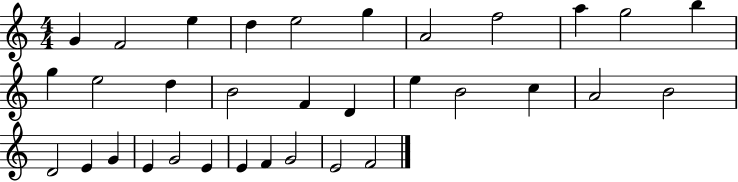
G4/q F4/h E5/q D5/q E5/h G5/q A4/h F5/h A5/q G5/h B5/q G5/q E5/h D5/q B4/h F4/q D4/q E5/q B4/h C5/q A4/h B4/h D4/h E4/q G4/q E4/q G4/h E4/q E4/q F4/q G4/h E4/h F4/h